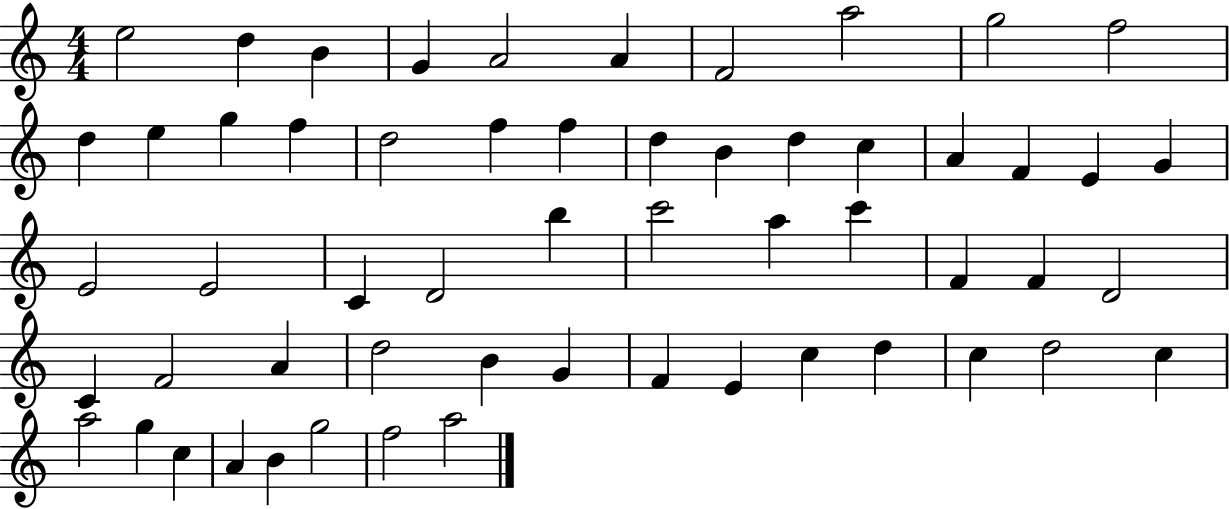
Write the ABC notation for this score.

X:1
T:
M:4/4
L:1/8
K:C
e4 d2 B2 | G2 A4 A2 | F4 a4 | g4 f4 |
d2 e2 g2 f2 | d4 f2 f2 | d2 B2 d2 c2 | A2 F2 E2 G2 |
E4 E4 | C2 D4 b2 | c'4 a2 c'2 | F2 F2 D4 |
C2 F4 A2 | d4 B2 G2 | F2 E2 c2 d2 | c2 d4 c2 |
a4 g2 c2 | A2 B2 g4 | f4 a4 |]